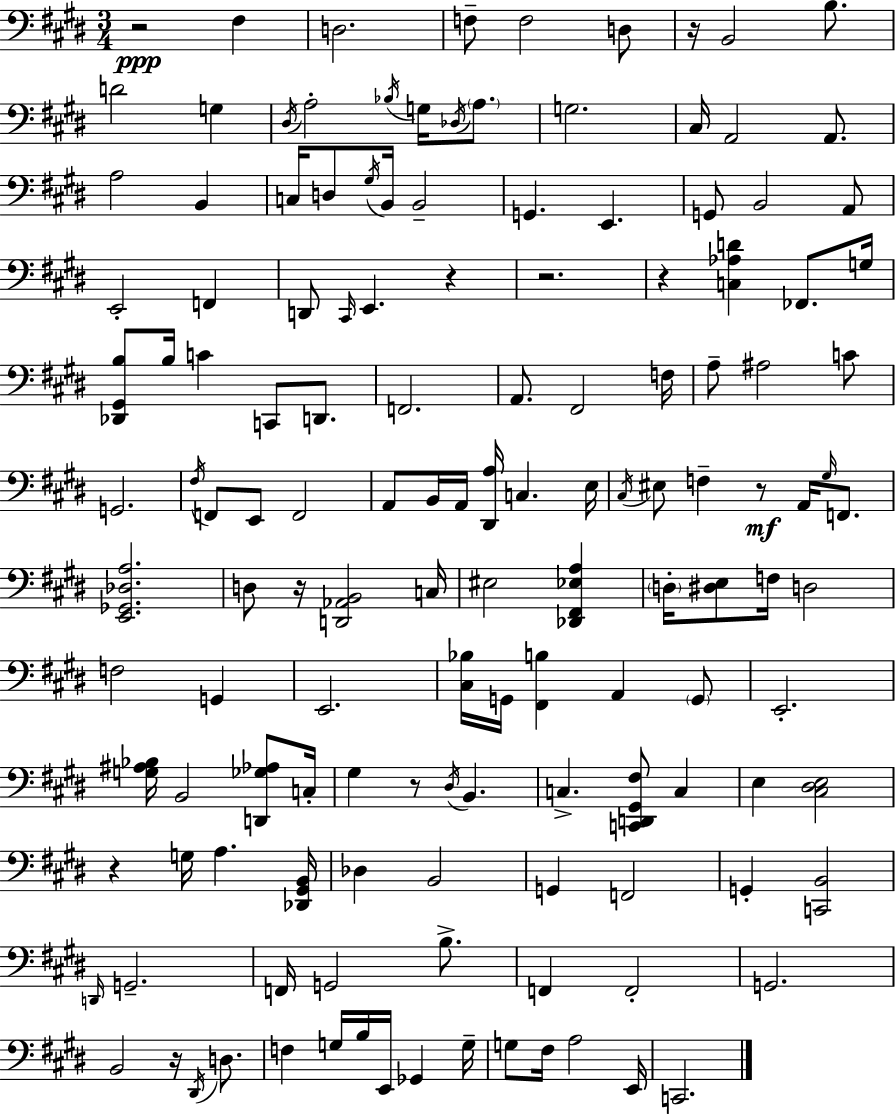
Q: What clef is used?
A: bass